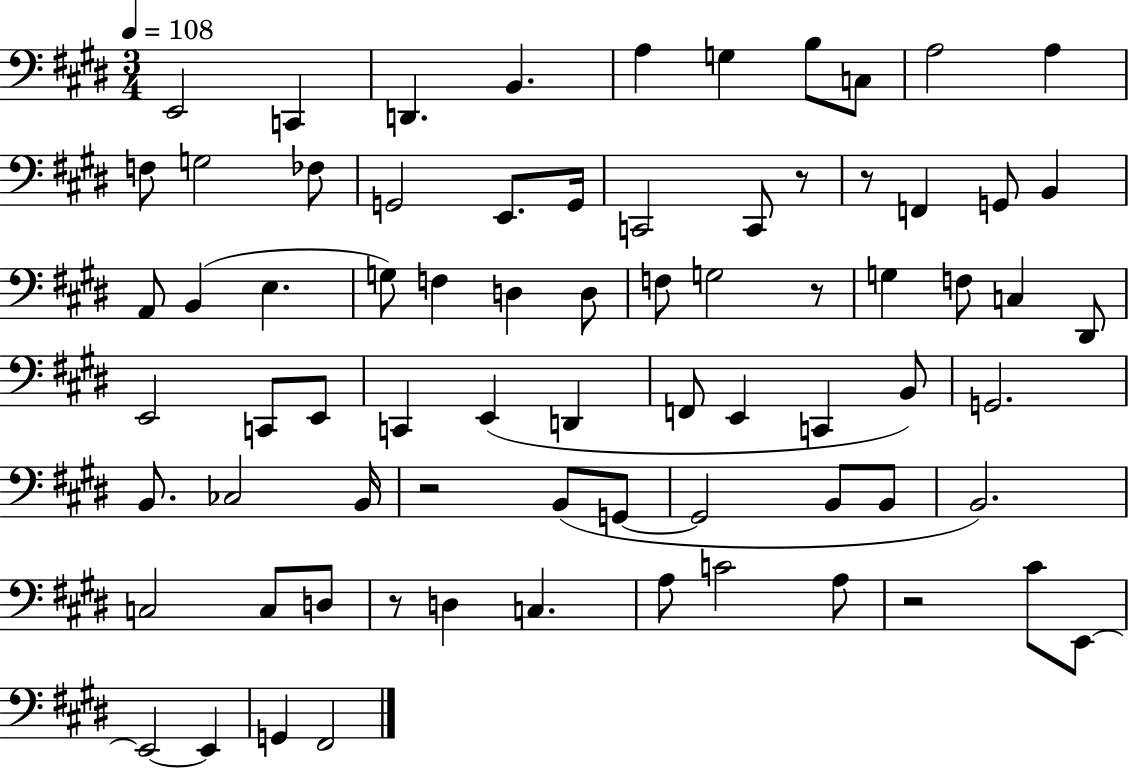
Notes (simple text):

E2/h C2/q D2/q. B2/q. A3/q G3/q B3/e C3/e A3/h A3/q F3/e G3/h Fb3/e G2/h E2/e. G2/s C2/h C2/e R/e R/e F2/q G2/e B2/q A2/e B2/q E3/q. G3/e F3/q D3/q D3/e F3/e G3/h R/e G3/q F3/e C3/q D#2/e E2/h C2/e E2/e C2/q E2/q D2/q F2/e E2/q C2/q B2/e G2/h. B2/e. Cb3/h B2/s R/h B2/e G2/e G2/h B2/e B2/e B2/h. C3/h C3/e D3/e R/e D3/q C3/q. A3/e C4/h A3/e R/h C#4/e E2/e E2/h E2/q G2/q F#2/h